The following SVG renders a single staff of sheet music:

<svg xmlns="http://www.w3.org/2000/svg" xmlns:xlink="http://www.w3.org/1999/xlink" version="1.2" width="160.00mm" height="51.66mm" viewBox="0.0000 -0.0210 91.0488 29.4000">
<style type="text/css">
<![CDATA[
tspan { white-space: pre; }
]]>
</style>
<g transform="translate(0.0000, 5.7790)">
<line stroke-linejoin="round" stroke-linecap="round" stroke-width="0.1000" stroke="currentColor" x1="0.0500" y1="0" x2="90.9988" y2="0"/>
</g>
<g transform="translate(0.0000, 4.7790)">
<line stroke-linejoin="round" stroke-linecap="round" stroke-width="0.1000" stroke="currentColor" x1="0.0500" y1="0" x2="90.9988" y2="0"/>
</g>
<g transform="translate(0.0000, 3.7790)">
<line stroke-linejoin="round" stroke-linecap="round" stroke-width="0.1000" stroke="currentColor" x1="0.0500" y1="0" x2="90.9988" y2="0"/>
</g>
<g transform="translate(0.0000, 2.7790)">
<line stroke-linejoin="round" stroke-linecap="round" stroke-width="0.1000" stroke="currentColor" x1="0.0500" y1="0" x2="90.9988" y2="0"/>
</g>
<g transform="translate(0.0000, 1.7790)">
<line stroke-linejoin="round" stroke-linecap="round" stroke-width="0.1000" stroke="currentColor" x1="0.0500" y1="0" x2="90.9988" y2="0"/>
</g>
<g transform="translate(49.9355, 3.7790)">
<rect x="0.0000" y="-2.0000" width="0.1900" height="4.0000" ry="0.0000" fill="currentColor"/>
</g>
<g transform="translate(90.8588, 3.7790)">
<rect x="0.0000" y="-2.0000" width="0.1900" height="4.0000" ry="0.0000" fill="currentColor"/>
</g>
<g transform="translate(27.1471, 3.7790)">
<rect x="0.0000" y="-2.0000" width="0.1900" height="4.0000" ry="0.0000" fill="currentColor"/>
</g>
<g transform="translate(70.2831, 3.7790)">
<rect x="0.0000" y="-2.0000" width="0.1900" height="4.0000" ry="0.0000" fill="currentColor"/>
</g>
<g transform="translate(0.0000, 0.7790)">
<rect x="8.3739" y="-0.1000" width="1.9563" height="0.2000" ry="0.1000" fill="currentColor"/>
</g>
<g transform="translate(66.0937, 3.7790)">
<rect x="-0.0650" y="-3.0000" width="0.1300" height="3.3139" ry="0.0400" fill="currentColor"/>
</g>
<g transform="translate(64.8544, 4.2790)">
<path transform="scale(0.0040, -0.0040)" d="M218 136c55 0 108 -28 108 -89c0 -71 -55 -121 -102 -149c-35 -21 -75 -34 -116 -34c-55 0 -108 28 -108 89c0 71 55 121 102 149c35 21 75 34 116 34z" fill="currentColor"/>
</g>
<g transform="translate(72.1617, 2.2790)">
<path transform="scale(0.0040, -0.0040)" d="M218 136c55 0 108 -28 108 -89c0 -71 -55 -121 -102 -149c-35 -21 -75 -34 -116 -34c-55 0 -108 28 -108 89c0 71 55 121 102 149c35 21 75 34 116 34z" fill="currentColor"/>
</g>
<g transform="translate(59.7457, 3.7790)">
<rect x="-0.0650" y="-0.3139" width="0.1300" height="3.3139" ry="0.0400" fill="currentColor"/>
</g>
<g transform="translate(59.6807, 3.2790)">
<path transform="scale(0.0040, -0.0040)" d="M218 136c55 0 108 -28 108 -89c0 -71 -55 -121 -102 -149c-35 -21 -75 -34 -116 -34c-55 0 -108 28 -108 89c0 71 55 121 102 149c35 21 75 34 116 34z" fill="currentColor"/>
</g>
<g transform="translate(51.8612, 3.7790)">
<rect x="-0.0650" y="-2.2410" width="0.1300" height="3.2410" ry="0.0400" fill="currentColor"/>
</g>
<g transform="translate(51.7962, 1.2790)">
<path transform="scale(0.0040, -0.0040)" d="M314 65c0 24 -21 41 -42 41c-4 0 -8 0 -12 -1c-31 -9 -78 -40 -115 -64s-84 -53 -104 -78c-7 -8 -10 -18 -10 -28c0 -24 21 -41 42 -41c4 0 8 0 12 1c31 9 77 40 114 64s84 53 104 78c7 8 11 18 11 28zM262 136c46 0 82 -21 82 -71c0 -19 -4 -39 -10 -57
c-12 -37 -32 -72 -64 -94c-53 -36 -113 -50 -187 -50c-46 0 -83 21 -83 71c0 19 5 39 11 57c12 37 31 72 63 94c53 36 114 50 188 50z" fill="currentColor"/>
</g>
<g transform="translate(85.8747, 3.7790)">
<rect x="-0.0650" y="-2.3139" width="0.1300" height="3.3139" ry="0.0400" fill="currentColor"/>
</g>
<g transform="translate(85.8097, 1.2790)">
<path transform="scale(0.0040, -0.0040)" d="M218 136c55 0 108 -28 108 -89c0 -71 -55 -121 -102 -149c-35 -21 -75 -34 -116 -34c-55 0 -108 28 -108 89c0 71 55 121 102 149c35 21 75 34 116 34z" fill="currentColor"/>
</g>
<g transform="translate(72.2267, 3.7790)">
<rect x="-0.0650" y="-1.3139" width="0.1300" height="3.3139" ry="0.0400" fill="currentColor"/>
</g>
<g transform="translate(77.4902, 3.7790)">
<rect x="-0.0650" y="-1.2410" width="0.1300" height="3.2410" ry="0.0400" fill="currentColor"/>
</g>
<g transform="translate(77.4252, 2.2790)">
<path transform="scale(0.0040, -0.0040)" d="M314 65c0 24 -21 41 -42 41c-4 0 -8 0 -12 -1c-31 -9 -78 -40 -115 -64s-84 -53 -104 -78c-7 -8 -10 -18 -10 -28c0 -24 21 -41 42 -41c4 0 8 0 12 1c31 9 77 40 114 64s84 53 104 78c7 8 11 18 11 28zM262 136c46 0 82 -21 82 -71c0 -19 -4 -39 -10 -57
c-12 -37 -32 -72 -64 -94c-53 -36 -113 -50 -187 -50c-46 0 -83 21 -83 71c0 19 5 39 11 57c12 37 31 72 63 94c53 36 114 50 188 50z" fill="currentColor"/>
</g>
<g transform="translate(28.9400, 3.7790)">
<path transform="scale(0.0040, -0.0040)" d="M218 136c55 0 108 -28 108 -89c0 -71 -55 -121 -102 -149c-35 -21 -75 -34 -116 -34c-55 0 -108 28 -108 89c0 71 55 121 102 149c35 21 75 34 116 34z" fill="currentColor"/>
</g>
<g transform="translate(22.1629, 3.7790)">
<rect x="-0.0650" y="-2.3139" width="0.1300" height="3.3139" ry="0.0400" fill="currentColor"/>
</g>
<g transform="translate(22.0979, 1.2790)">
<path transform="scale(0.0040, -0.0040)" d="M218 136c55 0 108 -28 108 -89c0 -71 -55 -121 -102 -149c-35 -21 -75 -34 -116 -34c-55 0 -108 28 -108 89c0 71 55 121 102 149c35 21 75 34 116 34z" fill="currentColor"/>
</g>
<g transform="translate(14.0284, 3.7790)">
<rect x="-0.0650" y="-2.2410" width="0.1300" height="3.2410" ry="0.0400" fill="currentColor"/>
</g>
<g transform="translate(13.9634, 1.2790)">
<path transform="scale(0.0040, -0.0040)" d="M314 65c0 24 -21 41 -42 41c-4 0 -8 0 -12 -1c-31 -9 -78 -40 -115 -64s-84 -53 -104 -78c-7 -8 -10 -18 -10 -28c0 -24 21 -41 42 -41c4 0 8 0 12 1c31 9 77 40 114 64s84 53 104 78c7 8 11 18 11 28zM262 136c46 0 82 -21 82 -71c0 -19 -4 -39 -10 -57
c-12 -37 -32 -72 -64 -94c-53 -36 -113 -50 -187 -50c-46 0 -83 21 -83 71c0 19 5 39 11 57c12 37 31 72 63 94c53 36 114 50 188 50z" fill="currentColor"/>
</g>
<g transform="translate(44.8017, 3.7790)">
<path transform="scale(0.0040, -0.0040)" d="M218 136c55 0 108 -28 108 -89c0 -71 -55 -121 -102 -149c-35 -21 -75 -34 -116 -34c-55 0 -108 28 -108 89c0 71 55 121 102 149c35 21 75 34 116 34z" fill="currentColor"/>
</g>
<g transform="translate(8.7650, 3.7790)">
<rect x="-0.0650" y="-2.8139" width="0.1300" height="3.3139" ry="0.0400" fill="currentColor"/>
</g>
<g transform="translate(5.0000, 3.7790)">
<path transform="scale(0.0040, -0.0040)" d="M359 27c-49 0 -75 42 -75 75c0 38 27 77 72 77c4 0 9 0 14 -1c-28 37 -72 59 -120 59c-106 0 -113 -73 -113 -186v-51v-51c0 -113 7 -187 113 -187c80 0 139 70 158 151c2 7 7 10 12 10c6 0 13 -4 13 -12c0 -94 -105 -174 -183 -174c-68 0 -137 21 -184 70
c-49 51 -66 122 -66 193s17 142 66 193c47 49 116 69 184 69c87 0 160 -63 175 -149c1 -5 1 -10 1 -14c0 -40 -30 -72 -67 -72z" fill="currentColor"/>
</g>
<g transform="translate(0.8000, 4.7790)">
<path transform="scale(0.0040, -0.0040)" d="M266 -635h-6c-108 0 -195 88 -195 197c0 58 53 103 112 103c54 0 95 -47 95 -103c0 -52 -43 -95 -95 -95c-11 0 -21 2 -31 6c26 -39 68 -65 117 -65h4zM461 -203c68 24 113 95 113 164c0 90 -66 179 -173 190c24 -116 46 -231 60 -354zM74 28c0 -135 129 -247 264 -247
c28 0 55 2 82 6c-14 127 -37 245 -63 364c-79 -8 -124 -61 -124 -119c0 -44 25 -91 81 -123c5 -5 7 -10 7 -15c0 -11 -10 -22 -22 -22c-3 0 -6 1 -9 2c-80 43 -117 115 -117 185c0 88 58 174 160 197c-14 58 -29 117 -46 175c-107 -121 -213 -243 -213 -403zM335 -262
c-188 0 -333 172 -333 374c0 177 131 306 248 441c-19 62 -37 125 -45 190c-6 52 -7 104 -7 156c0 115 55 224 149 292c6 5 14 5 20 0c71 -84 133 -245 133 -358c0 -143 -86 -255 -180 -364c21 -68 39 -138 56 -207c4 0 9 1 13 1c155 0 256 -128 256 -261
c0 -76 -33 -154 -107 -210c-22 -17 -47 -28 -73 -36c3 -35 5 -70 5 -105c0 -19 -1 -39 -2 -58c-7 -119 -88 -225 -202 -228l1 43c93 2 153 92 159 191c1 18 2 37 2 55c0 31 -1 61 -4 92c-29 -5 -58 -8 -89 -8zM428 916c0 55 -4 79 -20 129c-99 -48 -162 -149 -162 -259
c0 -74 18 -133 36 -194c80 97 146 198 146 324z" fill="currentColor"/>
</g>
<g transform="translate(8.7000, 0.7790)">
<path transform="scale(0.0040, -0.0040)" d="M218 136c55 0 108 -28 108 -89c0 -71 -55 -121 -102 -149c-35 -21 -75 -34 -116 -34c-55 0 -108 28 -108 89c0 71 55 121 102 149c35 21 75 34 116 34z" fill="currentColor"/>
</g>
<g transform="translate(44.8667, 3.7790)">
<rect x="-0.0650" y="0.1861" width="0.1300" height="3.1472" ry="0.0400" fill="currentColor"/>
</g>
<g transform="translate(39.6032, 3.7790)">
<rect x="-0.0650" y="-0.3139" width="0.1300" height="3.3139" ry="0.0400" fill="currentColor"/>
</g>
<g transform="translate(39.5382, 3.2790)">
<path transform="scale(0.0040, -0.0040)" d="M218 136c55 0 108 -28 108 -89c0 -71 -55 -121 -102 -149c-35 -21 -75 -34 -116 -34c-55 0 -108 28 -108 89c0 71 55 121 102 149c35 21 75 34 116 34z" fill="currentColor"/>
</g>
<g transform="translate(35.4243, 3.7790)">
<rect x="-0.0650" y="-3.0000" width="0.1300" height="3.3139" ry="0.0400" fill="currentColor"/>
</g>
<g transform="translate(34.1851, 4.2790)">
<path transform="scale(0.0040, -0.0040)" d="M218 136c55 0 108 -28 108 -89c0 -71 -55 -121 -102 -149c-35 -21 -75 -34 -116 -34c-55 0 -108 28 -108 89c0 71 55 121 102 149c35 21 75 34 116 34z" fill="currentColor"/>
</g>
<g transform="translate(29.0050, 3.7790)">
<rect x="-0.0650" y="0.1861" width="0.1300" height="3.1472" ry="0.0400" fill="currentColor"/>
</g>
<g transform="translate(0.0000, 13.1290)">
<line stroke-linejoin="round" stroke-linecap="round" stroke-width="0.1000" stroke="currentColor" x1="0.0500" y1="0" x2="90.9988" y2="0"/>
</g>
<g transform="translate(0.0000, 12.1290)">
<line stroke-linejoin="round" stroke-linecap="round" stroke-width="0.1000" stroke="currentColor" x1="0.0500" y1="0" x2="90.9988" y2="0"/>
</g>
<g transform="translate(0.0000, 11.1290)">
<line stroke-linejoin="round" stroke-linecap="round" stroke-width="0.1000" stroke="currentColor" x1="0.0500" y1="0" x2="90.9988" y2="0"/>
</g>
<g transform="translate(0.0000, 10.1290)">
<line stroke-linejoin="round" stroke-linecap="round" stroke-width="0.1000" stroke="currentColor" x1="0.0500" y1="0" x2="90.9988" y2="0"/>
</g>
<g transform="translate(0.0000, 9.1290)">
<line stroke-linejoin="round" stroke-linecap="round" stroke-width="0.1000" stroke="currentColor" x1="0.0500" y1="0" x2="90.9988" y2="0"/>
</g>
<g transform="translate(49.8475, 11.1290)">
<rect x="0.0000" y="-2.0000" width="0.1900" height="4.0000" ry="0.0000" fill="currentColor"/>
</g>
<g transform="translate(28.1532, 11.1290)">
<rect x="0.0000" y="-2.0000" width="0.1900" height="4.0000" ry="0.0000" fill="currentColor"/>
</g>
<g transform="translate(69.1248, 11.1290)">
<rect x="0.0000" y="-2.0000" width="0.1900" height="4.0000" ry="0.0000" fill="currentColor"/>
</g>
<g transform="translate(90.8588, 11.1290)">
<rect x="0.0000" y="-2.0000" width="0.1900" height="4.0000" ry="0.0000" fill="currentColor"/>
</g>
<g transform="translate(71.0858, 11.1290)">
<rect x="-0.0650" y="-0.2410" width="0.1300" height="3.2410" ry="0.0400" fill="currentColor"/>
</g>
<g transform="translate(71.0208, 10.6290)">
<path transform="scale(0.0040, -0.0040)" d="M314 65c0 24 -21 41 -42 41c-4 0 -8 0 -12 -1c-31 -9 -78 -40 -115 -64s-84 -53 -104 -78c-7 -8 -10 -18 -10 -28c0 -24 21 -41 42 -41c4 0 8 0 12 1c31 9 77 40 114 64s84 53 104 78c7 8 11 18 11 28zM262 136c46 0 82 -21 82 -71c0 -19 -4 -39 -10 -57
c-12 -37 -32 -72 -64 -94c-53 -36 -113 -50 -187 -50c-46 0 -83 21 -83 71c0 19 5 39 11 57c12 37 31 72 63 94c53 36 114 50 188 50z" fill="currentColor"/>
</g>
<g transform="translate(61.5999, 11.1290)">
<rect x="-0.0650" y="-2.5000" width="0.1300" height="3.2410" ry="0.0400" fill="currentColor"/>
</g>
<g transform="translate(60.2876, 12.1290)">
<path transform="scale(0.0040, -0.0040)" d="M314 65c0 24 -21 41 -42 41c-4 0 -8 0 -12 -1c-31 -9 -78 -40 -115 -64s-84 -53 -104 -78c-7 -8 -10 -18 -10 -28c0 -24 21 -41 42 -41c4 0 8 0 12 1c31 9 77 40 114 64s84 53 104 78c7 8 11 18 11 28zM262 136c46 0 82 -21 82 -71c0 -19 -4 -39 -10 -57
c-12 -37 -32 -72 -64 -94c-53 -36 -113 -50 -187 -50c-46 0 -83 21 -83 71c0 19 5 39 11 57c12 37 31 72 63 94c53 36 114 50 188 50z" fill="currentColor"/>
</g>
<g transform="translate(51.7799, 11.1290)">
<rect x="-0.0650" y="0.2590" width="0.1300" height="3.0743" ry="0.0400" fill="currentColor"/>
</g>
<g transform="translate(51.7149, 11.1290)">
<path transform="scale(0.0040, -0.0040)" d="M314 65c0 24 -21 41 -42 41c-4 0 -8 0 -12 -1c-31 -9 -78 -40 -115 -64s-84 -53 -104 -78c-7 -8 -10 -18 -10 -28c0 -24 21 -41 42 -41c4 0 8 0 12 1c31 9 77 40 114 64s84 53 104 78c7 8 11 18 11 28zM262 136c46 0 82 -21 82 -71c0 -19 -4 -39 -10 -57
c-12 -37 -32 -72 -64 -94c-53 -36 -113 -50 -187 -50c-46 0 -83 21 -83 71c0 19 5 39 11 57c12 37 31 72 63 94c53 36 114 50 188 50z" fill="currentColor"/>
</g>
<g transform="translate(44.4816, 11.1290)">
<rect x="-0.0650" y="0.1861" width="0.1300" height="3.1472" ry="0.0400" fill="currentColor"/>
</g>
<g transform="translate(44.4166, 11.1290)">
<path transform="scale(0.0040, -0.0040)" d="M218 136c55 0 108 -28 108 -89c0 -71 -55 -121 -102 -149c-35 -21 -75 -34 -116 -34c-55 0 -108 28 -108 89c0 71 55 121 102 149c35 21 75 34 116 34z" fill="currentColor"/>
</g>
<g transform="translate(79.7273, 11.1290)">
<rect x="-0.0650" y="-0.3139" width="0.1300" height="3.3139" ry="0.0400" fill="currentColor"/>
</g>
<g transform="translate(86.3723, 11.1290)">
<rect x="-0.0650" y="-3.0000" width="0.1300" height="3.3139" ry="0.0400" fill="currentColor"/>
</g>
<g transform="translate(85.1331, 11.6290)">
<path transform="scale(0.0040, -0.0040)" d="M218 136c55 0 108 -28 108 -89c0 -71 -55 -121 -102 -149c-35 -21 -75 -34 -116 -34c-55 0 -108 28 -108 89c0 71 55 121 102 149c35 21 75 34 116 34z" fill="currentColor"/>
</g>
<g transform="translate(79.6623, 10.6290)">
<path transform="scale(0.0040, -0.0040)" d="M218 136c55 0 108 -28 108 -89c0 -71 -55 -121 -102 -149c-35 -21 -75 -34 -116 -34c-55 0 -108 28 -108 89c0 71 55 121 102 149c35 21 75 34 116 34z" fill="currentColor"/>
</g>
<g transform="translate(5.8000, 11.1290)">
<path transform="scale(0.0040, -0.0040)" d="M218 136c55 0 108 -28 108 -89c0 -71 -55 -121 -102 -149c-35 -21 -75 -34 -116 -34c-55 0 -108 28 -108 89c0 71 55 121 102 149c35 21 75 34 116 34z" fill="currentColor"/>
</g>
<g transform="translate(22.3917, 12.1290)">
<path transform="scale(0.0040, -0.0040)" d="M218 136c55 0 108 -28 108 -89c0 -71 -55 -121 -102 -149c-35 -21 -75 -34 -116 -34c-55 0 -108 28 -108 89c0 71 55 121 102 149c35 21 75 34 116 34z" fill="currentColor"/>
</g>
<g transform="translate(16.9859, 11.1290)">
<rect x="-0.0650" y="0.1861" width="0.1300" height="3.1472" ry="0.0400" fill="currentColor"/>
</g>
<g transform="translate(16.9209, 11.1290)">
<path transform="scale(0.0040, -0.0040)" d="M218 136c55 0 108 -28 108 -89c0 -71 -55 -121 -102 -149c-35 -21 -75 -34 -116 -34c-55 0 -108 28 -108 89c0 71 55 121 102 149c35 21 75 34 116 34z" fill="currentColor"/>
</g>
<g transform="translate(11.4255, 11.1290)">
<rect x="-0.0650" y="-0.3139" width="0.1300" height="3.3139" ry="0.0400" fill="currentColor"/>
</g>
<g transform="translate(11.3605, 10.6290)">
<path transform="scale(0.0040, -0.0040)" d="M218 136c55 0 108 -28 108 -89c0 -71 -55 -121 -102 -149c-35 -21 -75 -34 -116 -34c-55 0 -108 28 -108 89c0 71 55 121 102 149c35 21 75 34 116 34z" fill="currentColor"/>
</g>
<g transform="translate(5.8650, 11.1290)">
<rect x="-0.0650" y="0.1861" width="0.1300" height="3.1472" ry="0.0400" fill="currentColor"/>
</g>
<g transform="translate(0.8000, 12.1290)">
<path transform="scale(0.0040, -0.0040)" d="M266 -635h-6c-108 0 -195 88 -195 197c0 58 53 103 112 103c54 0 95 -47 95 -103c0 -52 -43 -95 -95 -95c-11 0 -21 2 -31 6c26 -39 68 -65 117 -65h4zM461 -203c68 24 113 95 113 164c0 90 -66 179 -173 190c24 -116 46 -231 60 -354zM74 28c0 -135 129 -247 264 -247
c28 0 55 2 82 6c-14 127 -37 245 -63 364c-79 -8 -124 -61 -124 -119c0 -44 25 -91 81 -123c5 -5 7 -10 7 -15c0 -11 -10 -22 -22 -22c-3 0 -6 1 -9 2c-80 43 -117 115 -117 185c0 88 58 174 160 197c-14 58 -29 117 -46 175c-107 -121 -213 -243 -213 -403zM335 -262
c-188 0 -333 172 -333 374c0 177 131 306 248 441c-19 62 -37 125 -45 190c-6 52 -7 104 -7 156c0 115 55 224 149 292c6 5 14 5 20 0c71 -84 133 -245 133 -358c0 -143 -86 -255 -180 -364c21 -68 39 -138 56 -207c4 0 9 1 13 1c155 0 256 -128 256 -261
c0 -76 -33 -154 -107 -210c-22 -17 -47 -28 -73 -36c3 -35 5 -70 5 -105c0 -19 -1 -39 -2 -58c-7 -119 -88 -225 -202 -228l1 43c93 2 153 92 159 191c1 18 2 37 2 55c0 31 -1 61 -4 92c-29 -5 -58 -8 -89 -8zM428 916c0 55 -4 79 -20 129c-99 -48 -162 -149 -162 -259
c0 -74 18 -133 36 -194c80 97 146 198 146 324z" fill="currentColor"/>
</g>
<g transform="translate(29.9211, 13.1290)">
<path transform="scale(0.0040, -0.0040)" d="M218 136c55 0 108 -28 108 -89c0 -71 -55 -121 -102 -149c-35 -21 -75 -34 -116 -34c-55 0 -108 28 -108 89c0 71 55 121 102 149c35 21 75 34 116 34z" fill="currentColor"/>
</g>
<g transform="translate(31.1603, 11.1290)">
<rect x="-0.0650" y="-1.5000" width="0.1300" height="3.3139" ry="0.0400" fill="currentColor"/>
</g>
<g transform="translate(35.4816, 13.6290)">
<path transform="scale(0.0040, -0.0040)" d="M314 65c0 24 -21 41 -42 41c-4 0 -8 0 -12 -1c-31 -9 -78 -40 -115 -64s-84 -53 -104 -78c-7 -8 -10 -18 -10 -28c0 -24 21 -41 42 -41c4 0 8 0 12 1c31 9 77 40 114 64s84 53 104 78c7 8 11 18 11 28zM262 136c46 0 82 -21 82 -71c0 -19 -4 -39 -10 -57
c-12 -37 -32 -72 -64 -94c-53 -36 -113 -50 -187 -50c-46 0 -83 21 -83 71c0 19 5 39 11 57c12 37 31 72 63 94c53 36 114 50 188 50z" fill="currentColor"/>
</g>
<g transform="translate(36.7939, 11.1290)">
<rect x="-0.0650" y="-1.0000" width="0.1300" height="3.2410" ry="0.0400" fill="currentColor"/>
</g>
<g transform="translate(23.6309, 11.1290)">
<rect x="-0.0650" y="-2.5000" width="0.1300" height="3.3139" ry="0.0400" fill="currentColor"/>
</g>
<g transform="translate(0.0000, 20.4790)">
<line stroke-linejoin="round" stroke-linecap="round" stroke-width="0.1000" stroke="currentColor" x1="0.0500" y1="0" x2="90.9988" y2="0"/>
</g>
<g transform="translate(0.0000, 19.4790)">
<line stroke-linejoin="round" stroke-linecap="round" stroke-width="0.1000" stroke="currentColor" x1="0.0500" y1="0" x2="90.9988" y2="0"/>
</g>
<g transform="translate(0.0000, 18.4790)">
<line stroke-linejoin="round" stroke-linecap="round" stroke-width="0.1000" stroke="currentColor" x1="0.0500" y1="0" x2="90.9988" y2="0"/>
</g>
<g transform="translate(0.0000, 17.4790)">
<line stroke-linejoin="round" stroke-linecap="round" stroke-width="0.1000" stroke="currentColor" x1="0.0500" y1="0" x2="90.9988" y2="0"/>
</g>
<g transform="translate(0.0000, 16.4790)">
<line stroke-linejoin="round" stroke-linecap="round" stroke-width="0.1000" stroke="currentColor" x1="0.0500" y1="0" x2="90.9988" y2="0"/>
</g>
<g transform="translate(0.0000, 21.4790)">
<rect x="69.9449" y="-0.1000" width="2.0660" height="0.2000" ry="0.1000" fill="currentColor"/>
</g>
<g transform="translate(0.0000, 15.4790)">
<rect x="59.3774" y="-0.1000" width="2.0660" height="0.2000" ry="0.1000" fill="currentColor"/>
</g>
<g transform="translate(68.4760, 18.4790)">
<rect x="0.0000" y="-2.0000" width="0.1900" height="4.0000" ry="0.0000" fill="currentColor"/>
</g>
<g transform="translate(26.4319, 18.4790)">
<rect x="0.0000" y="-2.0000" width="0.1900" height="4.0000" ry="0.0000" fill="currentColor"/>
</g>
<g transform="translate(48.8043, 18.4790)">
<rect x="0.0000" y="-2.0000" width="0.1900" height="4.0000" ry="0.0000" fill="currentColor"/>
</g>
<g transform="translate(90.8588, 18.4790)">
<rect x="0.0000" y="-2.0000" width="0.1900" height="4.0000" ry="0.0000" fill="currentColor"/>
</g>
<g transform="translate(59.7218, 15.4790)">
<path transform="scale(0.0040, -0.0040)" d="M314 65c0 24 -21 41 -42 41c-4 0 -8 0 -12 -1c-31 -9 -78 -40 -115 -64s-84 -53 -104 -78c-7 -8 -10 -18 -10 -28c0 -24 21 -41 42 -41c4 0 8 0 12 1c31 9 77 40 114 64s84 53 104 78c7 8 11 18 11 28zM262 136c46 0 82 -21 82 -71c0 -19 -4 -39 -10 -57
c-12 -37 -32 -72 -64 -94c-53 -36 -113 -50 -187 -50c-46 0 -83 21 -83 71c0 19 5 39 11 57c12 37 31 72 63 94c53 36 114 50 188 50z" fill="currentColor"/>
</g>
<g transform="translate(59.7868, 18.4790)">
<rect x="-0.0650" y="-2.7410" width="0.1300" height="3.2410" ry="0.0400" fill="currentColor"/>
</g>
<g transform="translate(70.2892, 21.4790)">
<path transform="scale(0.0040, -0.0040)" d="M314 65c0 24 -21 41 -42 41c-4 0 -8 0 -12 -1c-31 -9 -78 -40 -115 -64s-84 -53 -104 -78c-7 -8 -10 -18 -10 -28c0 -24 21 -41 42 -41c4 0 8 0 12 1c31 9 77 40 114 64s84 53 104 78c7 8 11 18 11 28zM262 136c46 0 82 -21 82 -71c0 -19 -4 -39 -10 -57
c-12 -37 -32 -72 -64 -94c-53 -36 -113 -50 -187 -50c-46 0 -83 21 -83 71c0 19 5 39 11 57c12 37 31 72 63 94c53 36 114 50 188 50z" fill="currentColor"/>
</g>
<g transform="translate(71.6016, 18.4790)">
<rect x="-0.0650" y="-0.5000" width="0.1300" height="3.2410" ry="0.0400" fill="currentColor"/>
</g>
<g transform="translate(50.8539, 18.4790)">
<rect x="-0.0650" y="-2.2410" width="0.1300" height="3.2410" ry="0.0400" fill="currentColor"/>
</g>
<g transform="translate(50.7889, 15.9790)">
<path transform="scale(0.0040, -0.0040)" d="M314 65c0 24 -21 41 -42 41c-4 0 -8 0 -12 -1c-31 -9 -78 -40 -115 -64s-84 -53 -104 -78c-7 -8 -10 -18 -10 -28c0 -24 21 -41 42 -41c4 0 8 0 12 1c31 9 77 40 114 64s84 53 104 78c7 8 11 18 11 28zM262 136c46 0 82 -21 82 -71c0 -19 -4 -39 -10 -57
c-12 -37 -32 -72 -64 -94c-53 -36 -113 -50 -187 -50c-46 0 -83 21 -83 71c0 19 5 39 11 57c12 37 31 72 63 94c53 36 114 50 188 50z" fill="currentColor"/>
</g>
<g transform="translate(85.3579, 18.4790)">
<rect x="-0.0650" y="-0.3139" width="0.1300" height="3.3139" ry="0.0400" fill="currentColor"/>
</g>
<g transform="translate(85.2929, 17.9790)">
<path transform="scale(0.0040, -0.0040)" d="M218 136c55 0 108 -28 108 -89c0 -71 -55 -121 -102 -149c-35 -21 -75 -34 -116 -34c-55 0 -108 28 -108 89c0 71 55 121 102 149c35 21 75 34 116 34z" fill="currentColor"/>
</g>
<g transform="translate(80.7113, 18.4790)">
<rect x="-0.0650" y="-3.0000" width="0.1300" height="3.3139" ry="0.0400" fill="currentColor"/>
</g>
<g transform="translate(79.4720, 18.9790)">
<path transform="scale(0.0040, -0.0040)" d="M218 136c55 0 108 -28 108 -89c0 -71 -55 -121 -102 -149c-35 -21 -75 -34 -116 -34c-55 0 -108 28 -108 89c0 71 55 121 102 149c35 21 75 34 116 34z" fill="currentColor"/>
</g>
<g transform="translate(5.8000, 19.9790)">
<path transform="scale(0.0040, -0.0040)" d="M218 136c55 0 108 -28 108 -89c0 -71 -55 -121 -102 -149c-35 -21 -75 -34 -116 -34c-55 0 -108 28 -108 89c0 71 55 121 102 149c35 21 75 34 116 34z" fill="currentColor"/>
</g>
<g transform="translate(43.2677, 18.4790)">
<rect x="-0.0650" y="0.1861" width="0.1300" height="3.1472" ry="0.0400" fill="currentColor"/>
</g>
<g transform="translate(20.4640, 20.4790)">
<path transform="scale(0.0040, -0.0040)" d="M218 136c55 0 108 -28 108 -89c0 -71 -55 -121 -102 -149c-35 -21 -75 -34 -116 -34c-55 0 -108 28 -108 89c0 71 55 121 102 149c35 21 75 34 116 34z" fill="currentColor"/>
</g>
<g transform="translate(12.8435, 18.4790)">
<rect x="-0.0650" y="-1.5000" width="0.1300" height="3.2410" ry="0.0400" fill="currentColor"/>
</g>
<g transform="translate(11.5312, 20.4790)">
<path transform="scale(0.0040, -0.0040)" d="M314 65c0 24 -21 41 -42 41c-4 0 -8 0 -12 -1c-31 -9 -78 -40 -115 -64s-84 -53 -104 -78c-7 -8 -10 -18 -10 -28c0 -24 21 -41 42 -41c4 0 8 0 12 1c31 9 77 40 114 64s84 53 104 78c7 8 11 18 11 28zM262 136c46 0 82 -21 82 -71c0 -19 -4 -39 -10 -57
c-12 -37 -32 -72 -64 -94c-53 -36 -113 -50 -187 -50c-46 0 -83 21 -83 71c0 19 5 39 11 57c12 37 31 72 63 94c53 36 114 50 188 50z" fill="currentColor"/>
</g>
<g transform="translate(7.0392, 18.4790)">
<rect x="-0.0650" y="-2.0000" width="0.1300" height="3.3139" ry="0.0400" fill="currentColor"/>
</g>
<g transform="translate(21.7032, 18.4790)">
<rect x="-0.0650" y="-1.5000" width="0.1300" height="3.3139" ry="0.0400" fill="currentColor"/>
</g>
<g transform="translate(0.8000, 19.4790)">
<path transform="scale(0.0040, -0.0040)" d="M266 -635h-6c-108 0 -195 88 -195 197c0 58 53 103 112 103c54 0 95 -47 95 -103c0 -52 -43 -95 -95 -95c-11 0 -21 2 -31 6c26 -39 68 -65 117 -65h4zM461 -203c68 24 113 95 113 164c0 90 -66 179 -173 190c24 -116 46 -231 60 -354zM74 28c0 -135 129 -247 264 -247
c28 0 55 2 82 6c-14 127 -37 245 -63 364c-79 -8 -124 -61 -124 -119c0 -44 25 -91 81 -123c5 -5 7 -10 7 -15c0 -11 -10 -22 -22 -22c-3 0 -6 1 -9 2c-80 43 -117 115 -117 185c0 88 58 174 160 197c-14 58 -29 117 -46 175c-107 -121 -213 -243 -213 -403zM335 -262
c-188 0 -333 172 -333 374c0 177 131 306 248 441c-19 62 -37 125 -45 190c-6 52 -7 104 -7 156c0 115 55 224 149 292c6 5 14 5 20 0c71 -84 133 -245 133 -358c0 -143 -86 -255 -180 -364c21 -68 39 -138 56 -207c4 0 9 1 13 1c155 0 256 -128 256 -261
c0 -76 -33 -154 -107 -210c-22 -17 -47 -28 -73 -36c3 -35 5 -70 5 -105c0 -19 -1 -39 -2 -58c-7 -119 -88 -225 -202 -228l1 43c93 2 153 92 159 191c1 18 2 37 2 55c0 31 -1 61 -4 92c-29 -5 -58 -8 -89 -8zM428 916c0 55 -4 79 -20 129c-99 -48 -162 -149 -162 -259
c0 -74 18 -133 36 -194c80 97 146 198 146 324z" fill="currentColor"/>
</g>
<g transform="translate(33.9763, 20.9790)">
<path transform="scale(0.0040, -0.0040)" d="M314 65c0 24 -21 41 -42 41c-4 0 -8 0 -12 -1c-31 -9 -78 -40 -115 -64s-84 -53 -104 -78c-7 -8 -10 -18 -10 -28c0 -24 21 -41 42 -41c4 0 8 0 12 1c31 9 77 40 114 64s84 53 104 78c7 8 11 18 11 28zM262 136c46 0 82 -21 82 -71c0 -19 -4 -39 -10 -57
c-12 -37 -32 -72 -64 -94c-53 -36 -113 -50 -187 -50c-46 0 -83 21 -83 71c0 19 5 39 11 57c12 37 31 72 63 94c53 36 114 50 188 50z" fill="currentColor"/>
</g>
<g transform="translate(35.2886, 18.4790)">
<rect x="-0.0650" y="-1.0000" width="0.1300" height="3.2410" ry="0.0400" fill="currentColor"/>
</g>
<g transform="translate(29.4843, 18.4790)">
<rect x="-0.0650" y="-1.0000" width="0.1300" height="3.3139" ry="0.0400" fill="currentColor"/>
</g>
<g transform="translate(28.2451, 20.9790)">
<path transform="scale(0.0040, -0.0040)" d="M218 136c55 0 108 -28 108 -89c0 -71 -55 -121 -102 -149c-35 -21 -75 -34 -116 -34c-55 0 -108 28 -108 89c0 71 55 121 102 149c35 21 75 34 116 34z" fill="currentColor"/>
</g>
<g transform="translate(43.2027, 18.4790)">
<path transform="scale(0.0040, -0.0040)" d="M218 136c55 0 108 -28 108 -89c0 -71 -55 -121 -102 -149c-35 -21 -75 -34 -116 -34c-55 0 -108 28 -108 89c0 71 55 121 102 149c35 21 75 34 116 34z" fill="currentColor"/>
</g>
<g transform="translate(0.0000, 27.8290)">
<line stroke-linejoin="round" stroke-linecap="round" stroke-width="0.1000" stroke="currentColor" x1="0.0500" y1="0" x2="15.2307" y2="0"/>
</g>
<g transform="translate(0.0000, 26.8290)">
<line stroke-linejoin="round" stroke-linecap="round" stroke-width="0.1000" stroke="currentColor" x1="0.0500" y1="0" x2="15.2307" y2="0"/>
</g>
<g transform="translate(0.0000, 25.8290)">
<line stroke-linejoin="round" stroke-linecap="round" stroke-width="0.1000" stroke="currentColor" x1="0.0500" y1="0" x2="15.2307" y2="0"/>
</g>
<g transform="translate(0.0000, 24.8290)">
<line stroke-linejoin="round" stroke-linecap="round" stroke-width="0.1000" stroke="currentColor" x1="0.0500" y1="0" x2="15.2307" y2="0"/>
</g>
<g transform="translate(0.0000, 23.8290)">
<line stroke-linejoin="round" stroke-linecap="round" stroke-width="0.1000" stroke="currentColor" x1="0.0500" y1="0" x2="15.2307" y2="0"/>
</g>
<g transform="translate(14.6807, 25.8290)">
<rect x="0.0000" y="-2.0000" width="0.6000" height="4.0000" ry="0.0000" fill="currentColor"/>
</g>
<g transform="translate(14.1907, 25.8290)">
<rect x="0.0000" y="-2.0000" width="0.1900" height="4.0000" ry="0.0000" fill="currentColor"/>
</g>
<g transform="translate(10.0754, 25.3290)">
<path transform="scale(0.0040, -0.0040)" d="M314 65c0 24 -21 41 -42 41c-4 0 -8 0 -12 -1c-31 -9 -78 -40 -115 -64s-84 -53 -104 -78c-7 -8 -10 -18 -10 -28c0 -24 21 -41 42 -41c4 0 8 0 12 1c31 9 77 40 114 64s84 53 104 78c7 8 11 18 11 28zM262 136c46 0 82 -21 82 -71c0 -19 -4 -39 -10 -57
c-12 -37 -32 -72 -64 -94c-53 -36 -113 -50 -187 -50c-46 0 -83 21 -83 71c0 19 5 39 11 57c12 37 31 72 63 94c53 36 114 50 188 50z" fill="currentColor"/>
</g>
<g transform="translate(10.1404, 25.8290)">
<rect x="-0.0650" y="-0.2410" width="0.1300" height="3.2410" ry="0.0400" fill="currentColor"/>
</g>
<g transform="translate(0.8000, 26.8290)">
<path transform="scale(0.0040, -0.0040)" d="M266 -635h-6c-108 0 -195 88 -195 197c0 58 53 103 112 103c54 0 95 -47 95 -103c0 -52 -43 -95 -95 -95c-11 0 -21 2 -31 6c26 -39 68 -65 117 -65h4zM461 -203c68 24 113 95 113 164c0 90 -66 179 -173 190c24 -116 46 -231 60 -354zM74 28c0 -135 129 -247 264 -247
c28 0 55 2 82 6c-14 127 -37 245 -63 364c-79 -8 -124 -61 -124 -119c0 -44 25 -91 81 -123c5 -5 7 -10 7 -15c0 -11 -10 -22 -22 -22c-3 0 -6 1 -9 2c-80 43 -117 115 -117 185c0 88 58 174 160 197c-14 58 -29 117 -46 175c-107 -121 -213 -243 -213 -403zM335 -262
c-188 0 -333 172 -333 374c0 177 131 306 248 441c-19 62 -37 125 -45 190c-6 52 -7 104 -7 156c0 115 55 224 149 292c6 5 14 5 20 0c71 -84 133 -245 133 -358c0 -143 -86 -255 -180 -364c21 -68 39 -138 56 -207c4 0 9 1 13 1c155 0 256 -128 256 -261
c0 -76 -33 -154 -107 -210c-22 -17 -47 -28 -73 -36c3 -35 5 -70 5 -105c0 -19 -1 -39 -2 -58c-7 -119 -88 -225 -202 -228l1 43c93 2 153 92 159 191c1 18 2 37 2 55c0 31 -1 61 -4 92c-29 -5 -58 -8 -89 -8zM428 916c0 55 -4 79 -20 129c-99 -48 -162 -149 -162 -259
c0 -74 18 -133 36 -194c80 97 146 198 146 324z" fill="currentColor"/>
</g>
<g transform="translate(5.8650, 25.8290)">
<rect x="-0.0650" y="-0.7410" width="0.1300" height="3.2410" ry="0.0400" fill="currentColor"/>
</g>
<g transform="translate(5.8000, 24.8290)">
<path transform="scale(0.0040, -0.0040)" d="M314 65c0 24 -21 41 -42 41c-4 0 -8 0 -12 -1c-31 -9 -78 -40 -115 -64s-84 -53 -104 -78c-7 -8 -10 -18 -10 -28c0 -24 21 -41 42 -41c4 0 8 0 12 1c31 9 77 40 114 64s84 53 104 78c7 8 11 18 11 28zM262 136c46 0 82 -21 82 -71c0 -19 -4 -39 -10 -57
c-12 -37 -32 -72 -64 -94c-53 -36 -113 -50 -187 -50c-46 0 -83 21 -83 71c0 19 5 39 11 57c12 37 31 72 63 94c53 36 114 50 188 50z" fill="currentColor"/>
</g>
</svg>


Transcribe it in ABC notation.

X:1
T:
M:C
L:1/8
K:C
a2 g4 g2 | B2 A2 c2 B2 | g4 c2 A2 | e2 e4 g2 |
B2 c2 B2 G2 | E2 D4 B2 | B4 G4 | c4 c2 A2 |
F2 E4 E2 | D2 D4 B2 | g4 a4 | C4 A2 c2 |
d4 c4 |]